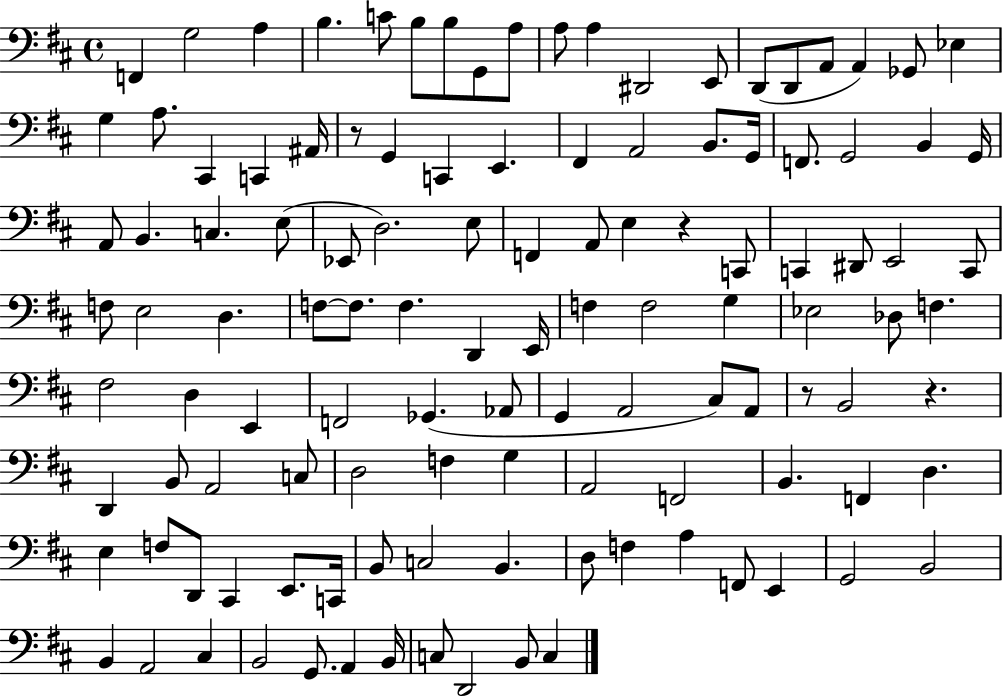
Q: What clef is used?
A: bass